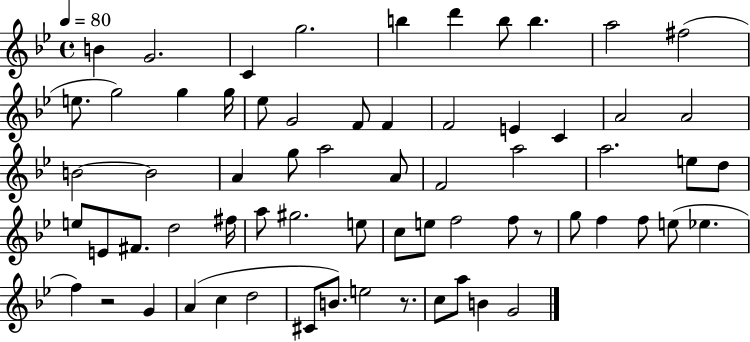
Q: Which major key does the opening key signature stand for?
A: Bb major